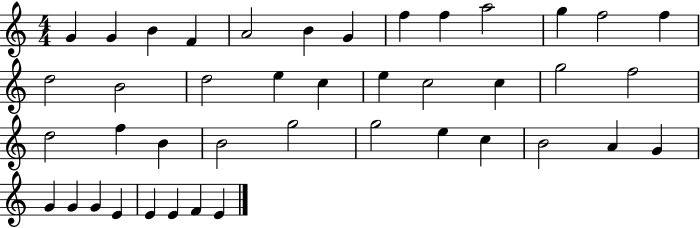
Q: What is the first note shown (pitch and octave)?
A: G4